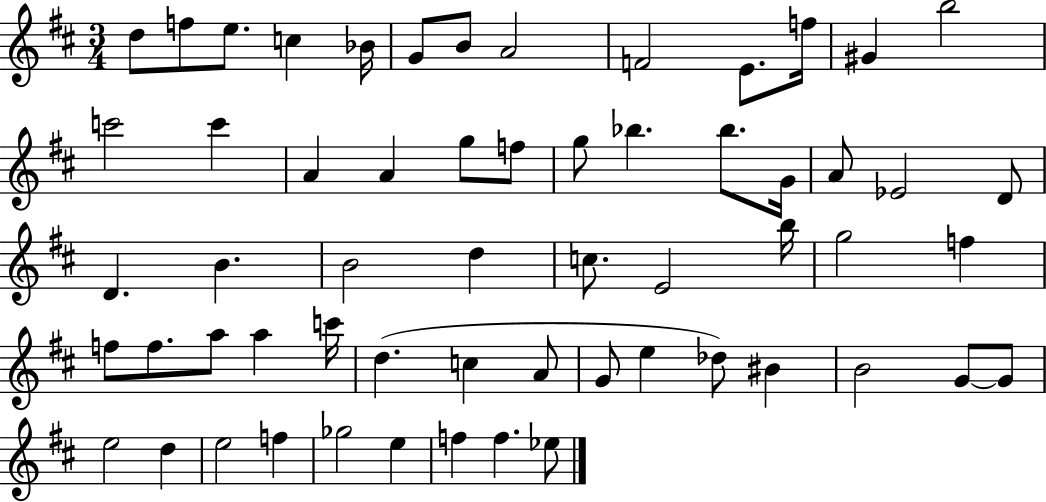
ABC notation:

X:1
T:
M:3/4
L:1/8
K:D
d =f e3/2 =c2 _B/2 | G B A4 | =F4 E3/2 =f/2 | ^G2 b4 |
=c'4 =c'2 | A2 A2 g =f | g _b3 _b3/2 G/2 | A _E4 D |
D3 B3 | B4 d2 | =c3/2 E4 b/2 | g4 =f2 |
=f =f3/2 a a2 =c'/2 | (d3 =c2 A | G e2 _d) ^B2 | B4 G- G |
e4 d2 | e4 =f2 | _g4 e2 | =f2 =f3 _e |]